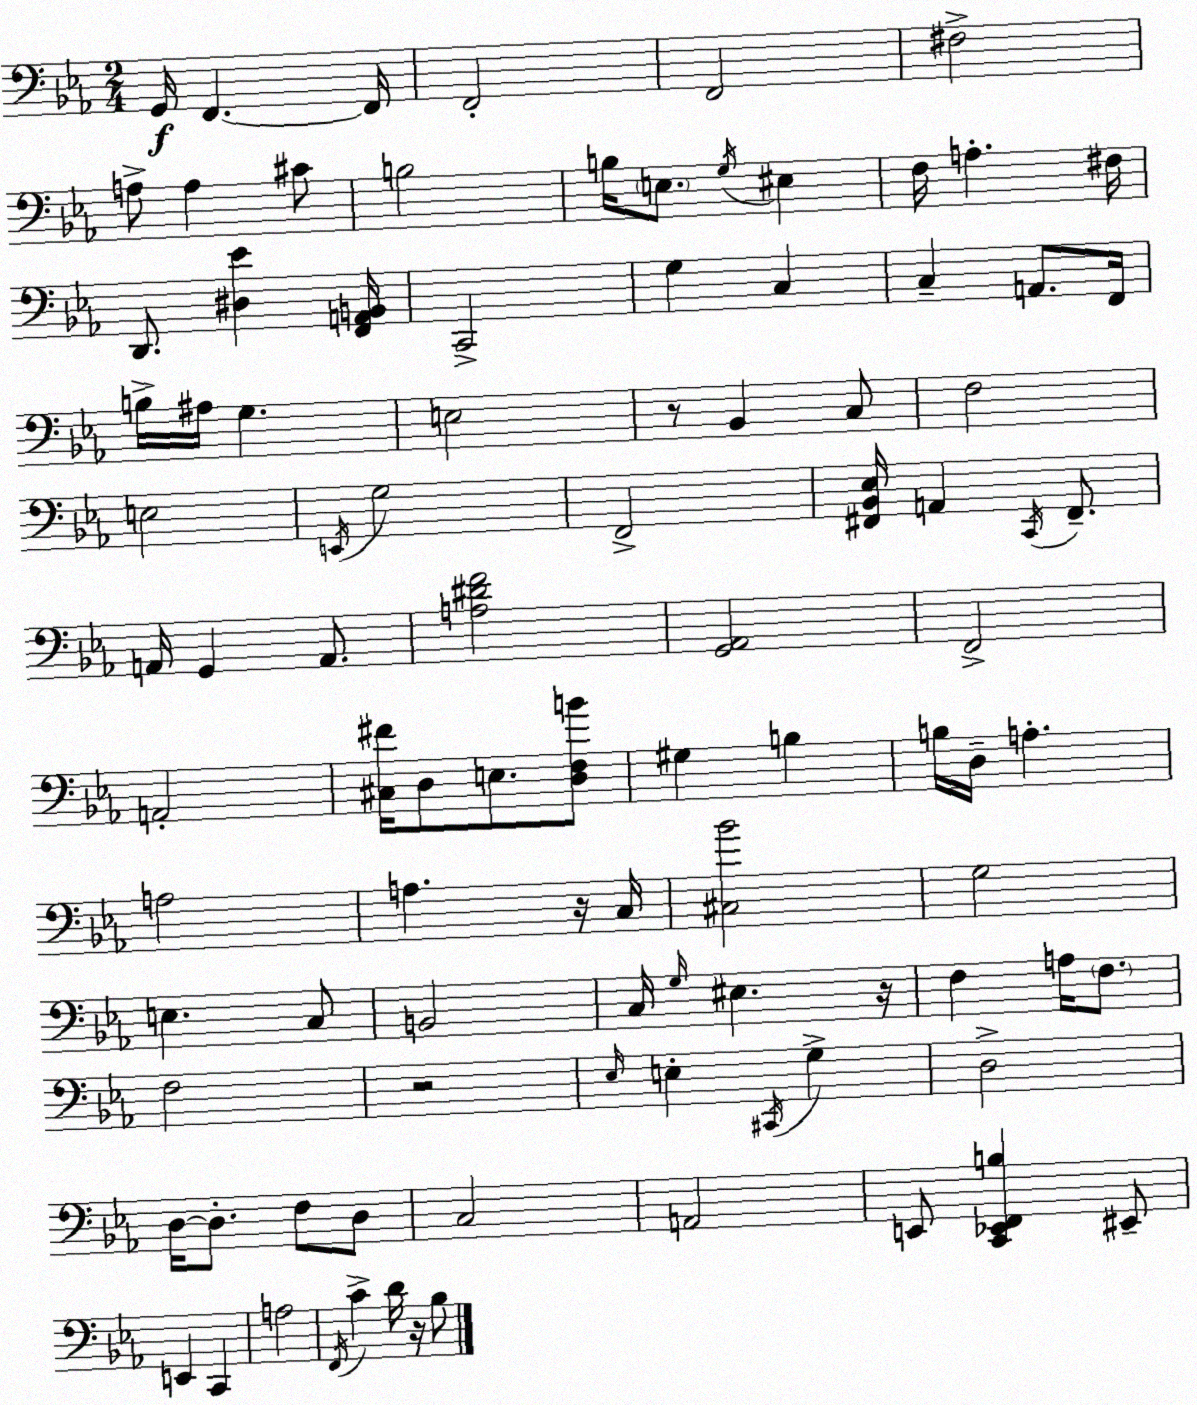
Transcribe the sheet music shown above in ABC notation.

X:1
T:
M:2/4
L:1/8
K:Eb clef=bass
!f!G,,/2 F,,3- F,,/2 | .F,,4 | F,,4 | !accent!^F,4 |
!accent!=A, =A,2 ^C | =B,4 | =B,/2 =E,3/2 {/G,/2} ^E,2 | F,/2 .=A,3 ^F,/2 |
D,,3/2 [^D,E]2 [F,,=A,,=B,,]/2 | !accent!C,,4 | G,2 C,2 | !tenuto!C,2 =A,,3/2 F,,/2 |
!accent!=B,/2 ^A,/2 G,3 | =E,4 | z B,,2 C, | F,4 |
=E,4 | {/=E,,/2} G,4 | !accent!F,,4 | [^F,,B,,E,]/2 =A,,2 {/C,,/2} !tenuto!^F,,3/2 |
=A,,/2 G,,2 =A,,3/2 | [=A,^DF]4 | [G,,A,,]4 | !accent!F,,4 |
.=A,,4 | [^C,^F]/2 D, =E,3/2 [D,=F,=B] | ^G,2 =B,2 | =B,/2 !tenuto!D,/2 .=A,3 |
=A,4 | =A,3 z/2 C,/2 | [^C,B]4 | G,4 |
=E,3 C, | =B,,4 | C,/2 {G,/2} ^E,3 z/2 | F,2 =A,/2 F,3/2 |
F,4 | z4 | {E,/2} .=E,2 {/^C,,/2} !accent!G,2 | !accent!D,4 |
D,/2- .D,3/2 F, D, | C,4 | =A,,4 | =E,, [C,,_E,,F,,=B,]2 !tenuto!^E,, |
=E,,2 C,,2 | =A,4 | {/F,,/2} !accent!C2 D/2 z/2 B, |]